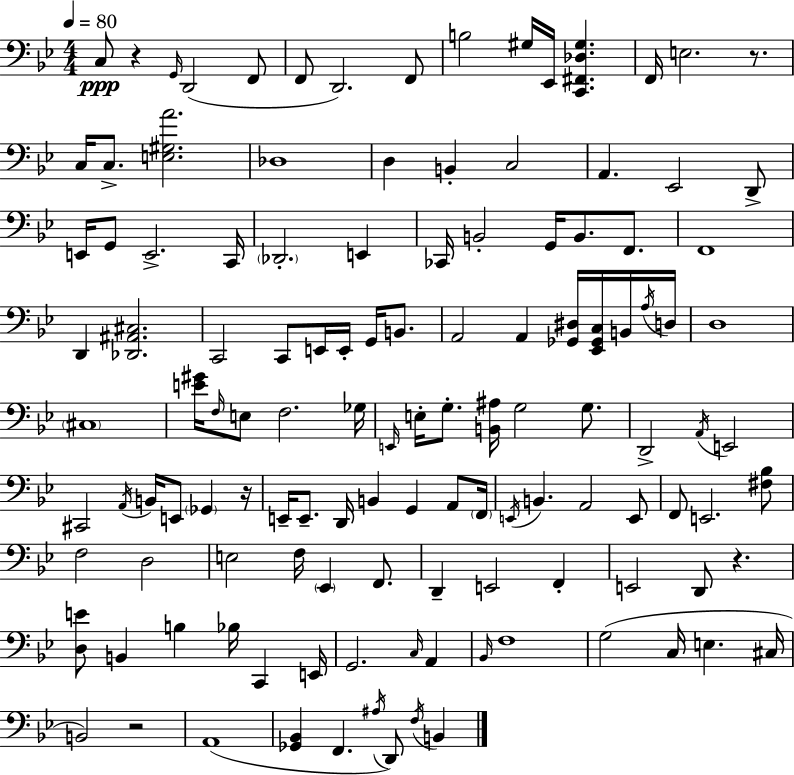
C3/e R/q {G2/s} D2/h F2/e F2/e D2/h. F2/e B3/h G#3/s Eb2/s [C2,F#2,Db3,G#3]/q. F2/s E3/h. R/e. C3/s C3/e. [E3,G#3,A4]/h. Db3/w D3/q B2/q C3/h A2/q. Eb2/h D2/e E2/s G2/e E2/h. C2/s Db2/h. E2/q Cb2/s B2/h G2/s B2/e. F2/e. F2/w D2/q [Db2,A#2,C#3]/h. C2/h C2/e E2/s E2/s G2/s B2/e. A2/h A2/q [Gb2,D#3]/s [Eb2,Gb2,C3]/s B2/s {A3/s} D3/s D3/w C#3/w [E4,G#4]/s {F3/s} E3/e F3/h. Gb3/s {E2/s} E3/s G3/e. [B2,A#3]/s G3/h G3/e. D2/h {A2/s} E2/h C#2/h {A2/s} B2/s E2/e Gb2/q R/s E2/s E2/e. D2/s B2/q G2/q A2/e F2/s {E2/s} B2/q. A2/h E2/e F2/e E2/h. [F#3,Bb3]/e F3/h D3/h E3/h F3/s Eb2/q F2/e. D2/q E2/h F2/q E2/h D2/e R/q. [D3,E4]/e B2/q B3/q Bb3/s C2/q E2/s G2/h. {C3/s} A2/q {Bb2/s} F3/w G3/h C3/s E3/q. C#3/s B2/h R/h A2/w [Gb2,Bb2]/q F2/q. {A#3/s} D2/e {F3/s} B2/q